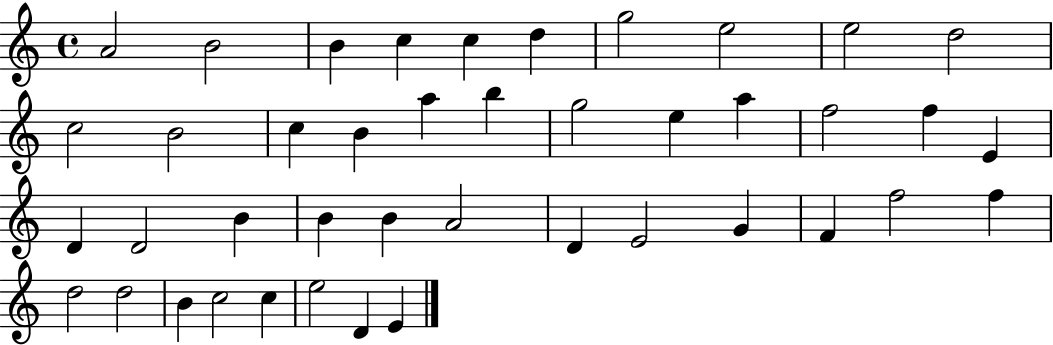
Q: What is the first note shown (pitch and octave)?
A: A4